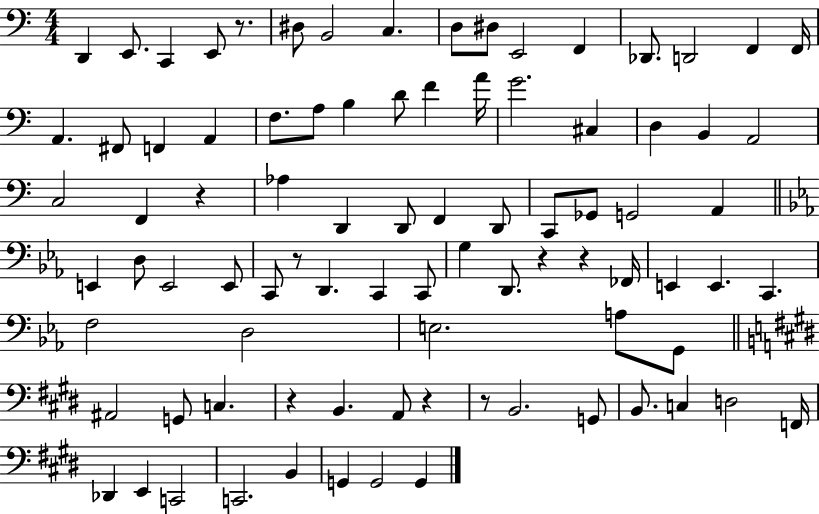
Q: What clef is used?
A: bass